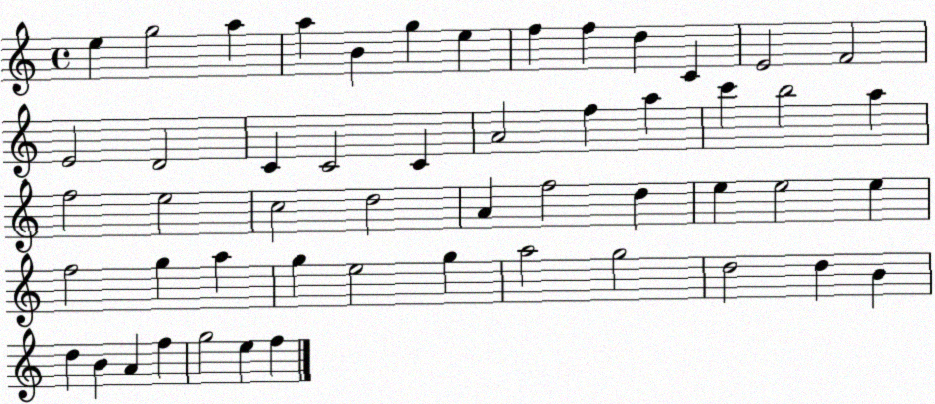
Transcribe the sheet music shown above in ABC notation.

X:1
T:
M:C
L:1/8
K:C
e2 g4 a2 | a2 B2 g2 e2 | f2 f2 d2 C2 | E4 F4 |
E4 D4 | C2 C4 C2 | A4 f2 a2 | c'2 b4 a2 |
f4 e4 | c4 d4 | A2 f4 d2 | e2 e4 e2 |
f4 g2 a2 | g2 e4 g2 | a4 g4 | d4 d2 B2 |
d2 B2 A2 f2 | g4 e2 f2 |]